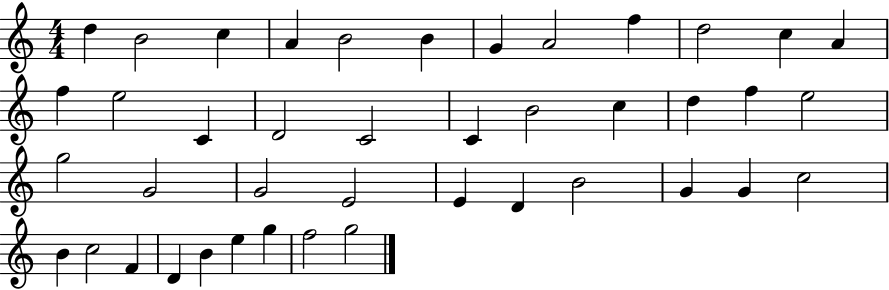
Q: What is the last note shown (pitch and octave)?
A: G5